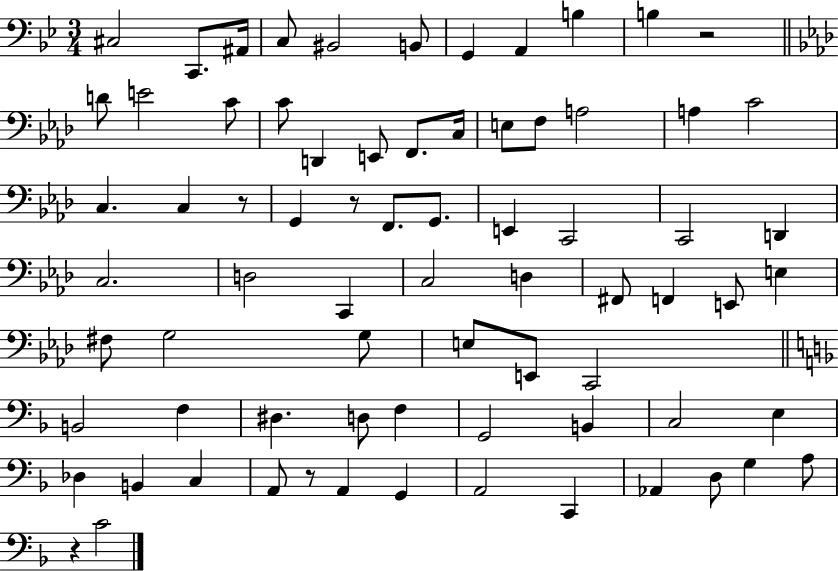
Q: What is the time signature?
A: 3/4